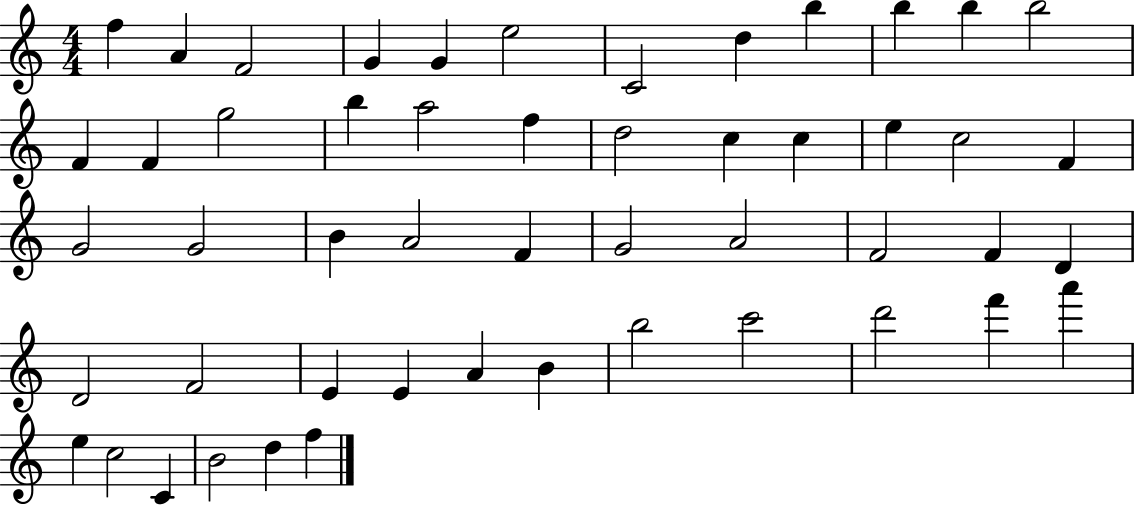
{
  \clef treble
  \numericTimeSignature
  \time 4/4
  \key c \major
  f''4 a'4 f'2 | g'4 g'4 e''2 | c'2 d''4 b''4 | b''4 b''4 b''2 | \break f'4 f'4 g''2 | b''4 a''2 f''4 | d''2 c''4 c''4 | e''4 c''2 f'4 | \break g'2 g'2 | b'4 a'2 f'4 | g'2 a'2 | f'2 f'4 d'4 | \break d'2 f'2 | e'4 e'4 a'4 b'4 | b''2 c'''2 | d'''2 f'''4 a'''4 | \break e''4 c''2 c'4 | b'2 d''4 f''4 | \bar "|."
}